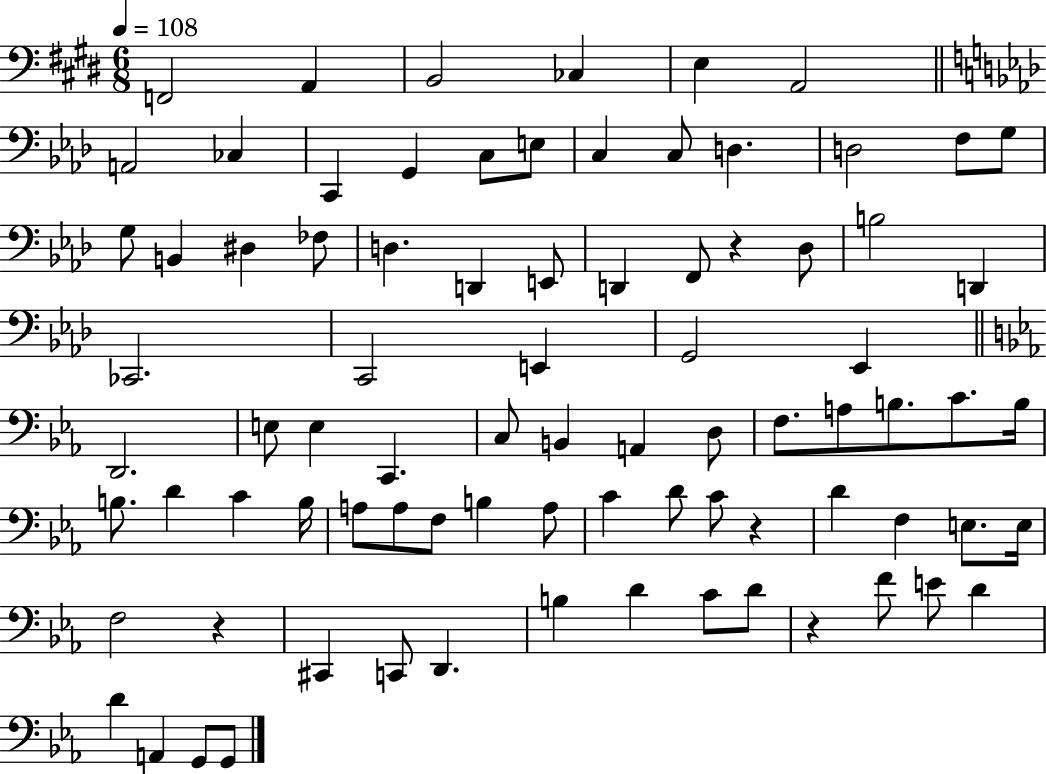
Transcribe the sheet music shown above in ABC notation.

X:1
T:
M:6/8
L:1/8
Q:1/4=108
K:E clef=bass
=F,,4 A,,2 | B,,4 _C,2 | E,2 A,,4 ||
K:Fm clef=bass
=A,,4 _C,2 | C,,2 G,,2 C, =E, | C,2 C, =D,3 | =D,4 F, G, |
G, =B,,2 ^D,2 _F, | =D,3 =D,,2 =E,, | =D,,2 F,, z2 _D, | =B,4 =D,,2 |
_C,,6 | C,,4 =E,,2 | G,,4 E,,2 ||
K:Cm clef=bass
D,,6 | =E, =E,2 C,,3 | C, =B,,2 =A,,2 D, | F,3/2 =A, =B,3/2 C3/2 =B,/2 |
=B,3/2 D2 C2 =B,/2 | =A, =A, F, =B,2 =A, | C2 D C z2 | D2 F,2 =E,3/2 =E,/2 |
F,4 z2 | ^C,,2 =C,, D,,3 | =B,2 D2 C D | z2 F =E D2 |
D2 =A,,2 G,, G,, |]